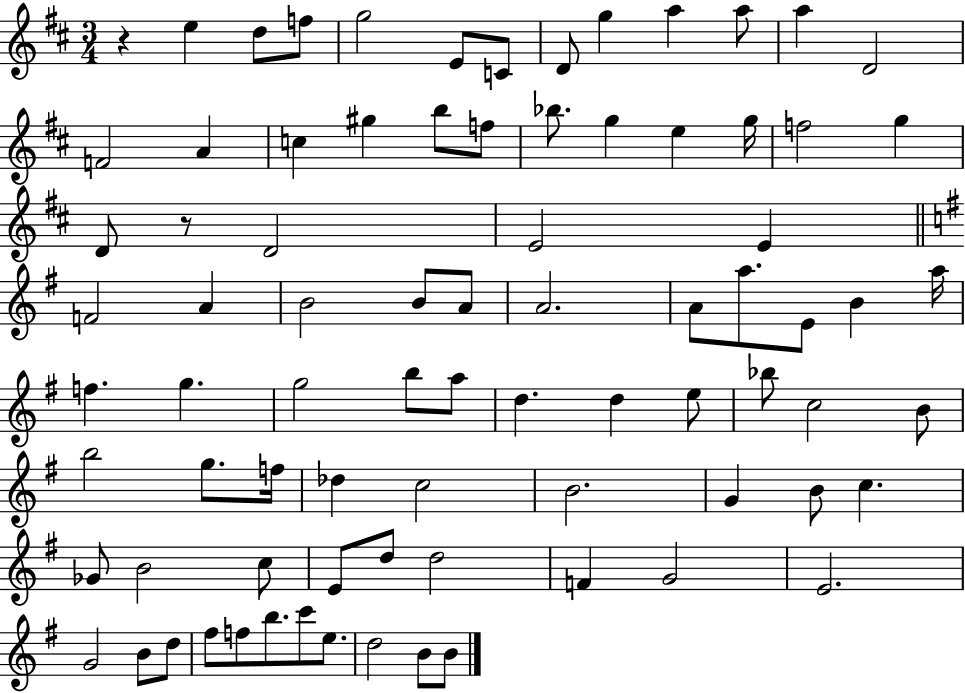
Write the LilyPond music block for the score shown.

{
  \clef treble
  \numericTimeSignature
  \time 3/4
  \key d \major
  r4 e''4 d''8 f''8 | g''2 e'8 c'8 | d'8 g''4 a''4 a''8 | a''4 d'2 | \break f'2 a'4 | c''4 gis''4 b''8 f''8 | bes''8. g''4 e''4 g''16 | f''2 g''4 | \break d'8 r8 d'2 | e'2 e'4 | \bar "||" \break \key g \major f'2 a'4 | b'2 b'8 a'8 | a'2. | a'8 a''8. e'8 b'4 a''16 | \break f''4. g''4. | g''2 b''8 a''8 | d''4. d''4 e''8 | bes''8 c''2 b'8 | \break b''2 g''8. f''16 | des''4 c''2 | b'2. | g'4 b'8 c''4. | \break ges'8 b'2 c''8 | e'8 d''8 d''2 | f'4 g'2 | e'2. | \break g'2 b'8 d''8 | fis''8 f''8 b''8. c'''8 e''8. | d''2 b'8 b'8 | \bar "|."
}